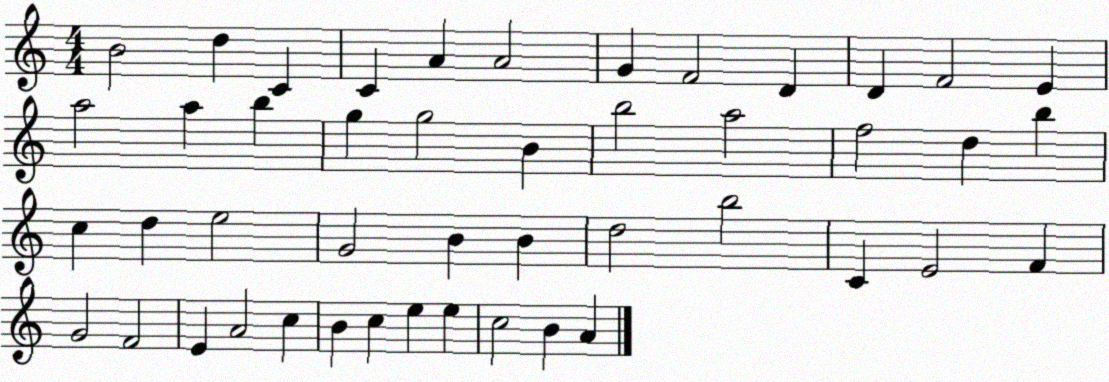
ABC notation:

X:1
T:
M:4/4
L:1/8
K:C
B4 d2 C2 | C2 A2 A4 | G2 F4 D2 | D2 F4 E2 |
a4 a2 b2 | g2 g4 B2 | b4 a4 | f4 d2 b2 |
c2 d2 e4 | G4 B2 B2 | d4 b4 | C2 E4 F2 |
G4 F4 | E2 A4 c2 | B2 c2 e2 e2 | c4 B2 A2 |]